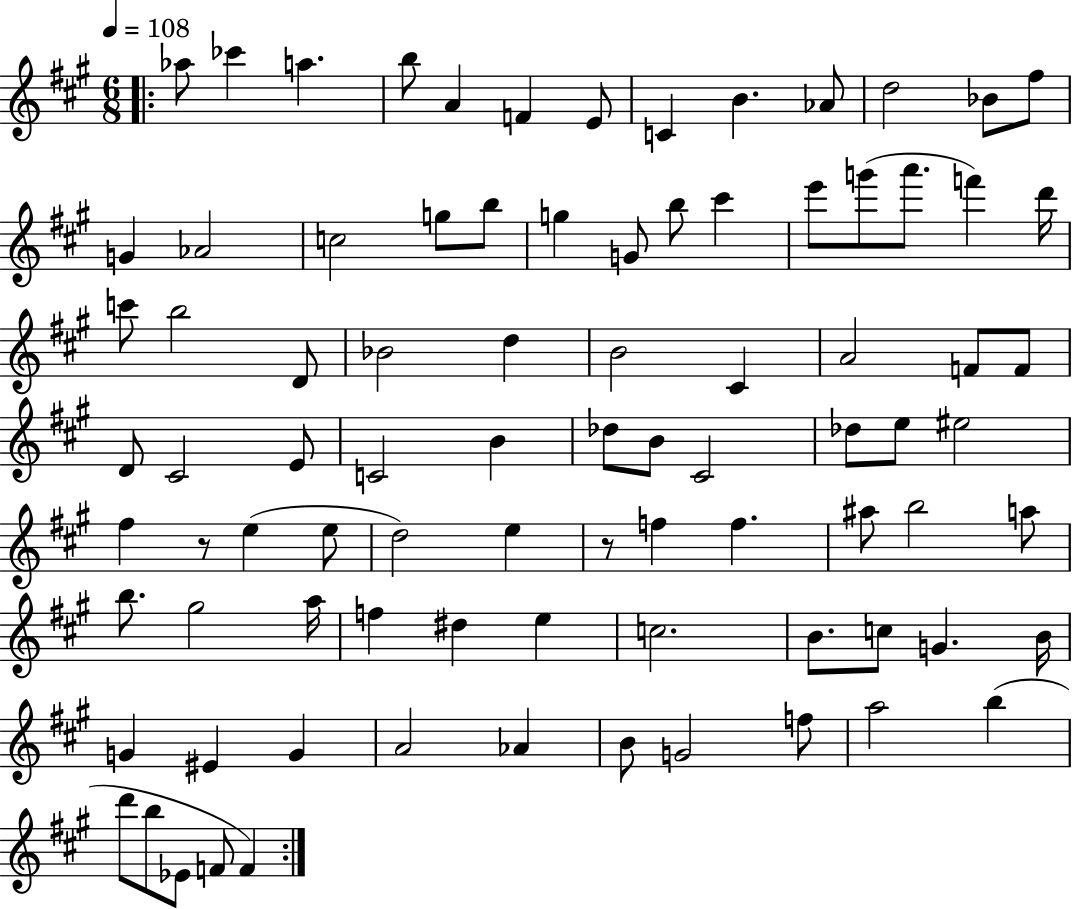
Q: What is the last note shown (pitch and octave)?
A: F4